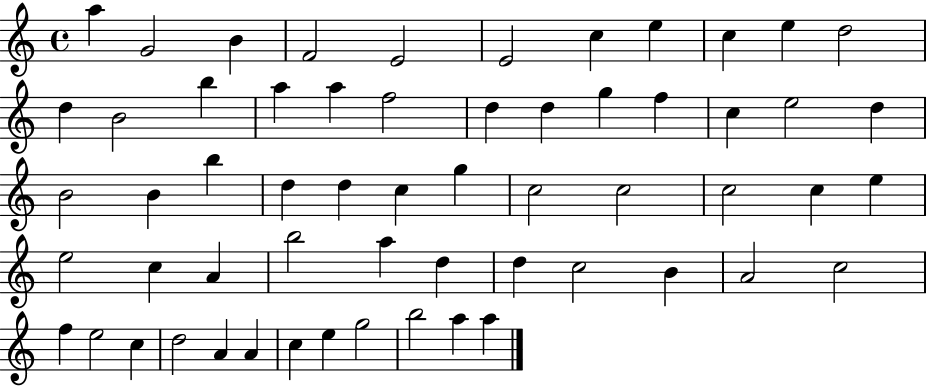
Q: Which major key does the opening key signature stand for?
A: C major